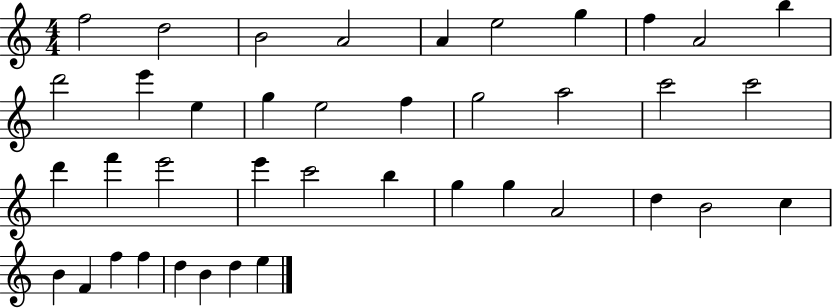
F5/h D5/h B4/h A4/h A4/q E5/h G5/q F5/q A4/h B5/q D6/h E6/q E5/q G5/q E5/h F5/q G5/h A5/h C6/h C6/h D6/q F6/q E6/h E6/q C6/h B5/q G5/q G5/q A4/h D5/q B4/h C5/q B4/q F4/q F5/q F5/q D5/q B4/q D5/q E5/q